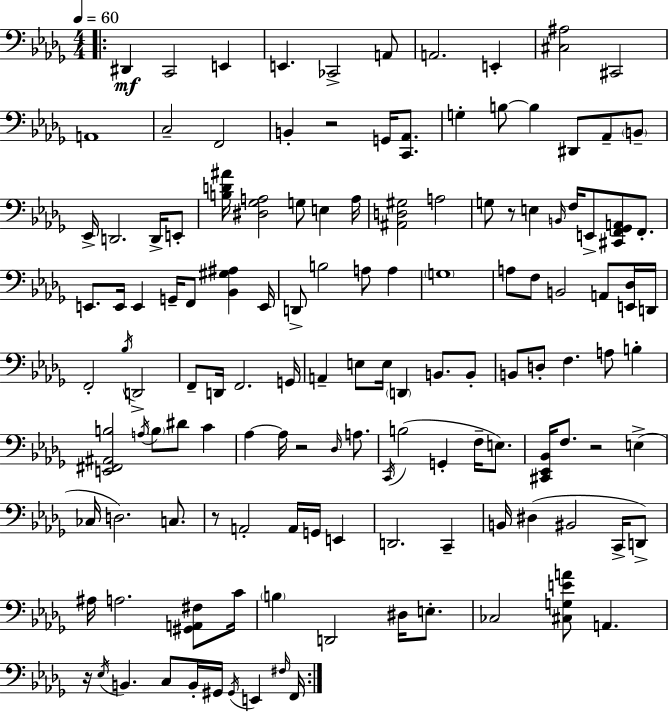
D#2/q C2/h E2/q E2/q. Cb2/h A2/e A2/h. E2/q [C#3,A#3]/h C#2/h A2/w C3/h F2/h B2/q R/h G2/s [C2,Ab2]/e. G3/q B3/e B3/q D#2/e Ab2/e B2/e Eb2/s D2/h. D2/s E2/e [B3,D4,A#4]/s [D#3,Gb3,A3]/h G3/e E3/q A3/s [A#2,D3,G#3]/h A3/h G3/e R/e E3/q {B2/s} F3/s E2/e [C#2,F2,Gb2,A2]/e F2/e. E2/e. E2/s E2/q G2/s F2/e [Bb2,G#3,A#3]/q E2/s D2/e B3/h A3/e A3/q G3/w A3/e F3/e B2/h A2/e [E2,Db3]/s D2/s F2/h {Bb3/s} D2/h F2/e D2/s F2/h. G2/s A2/q E3/e E3/s D2/q B2/e. B2/e B2/e D3/e F3/q. A3/e B3/q [E2,F#2,A#2,B3]/h {A3/s} B3/e D#4/e C4/q Ab3/q Ab3/s R/h {Db3/s} A3/e. {C2/s} B3/h G2/q F3/s E3/e. [C#2,Eb2,Bb2]/s F3/e. R/h E3/q Cb3/s D3/h. C3/e. R/e A2/h A2/s G2/s E2/q D2/h. C2/q B2/s D#3/q B#2/h C2/s D2/e A#3/s A3/h. [G#2,A2,F#3]/e C4/s B3/q D2/h D#3/s E3/e. Cb3/h [C#3,G3,E4,A4]/e A2/q. R/s {Eb3/s} B2/q. C3/e B2/s G#2/s {G#2/s} E2/q {F#3/s} F2/s